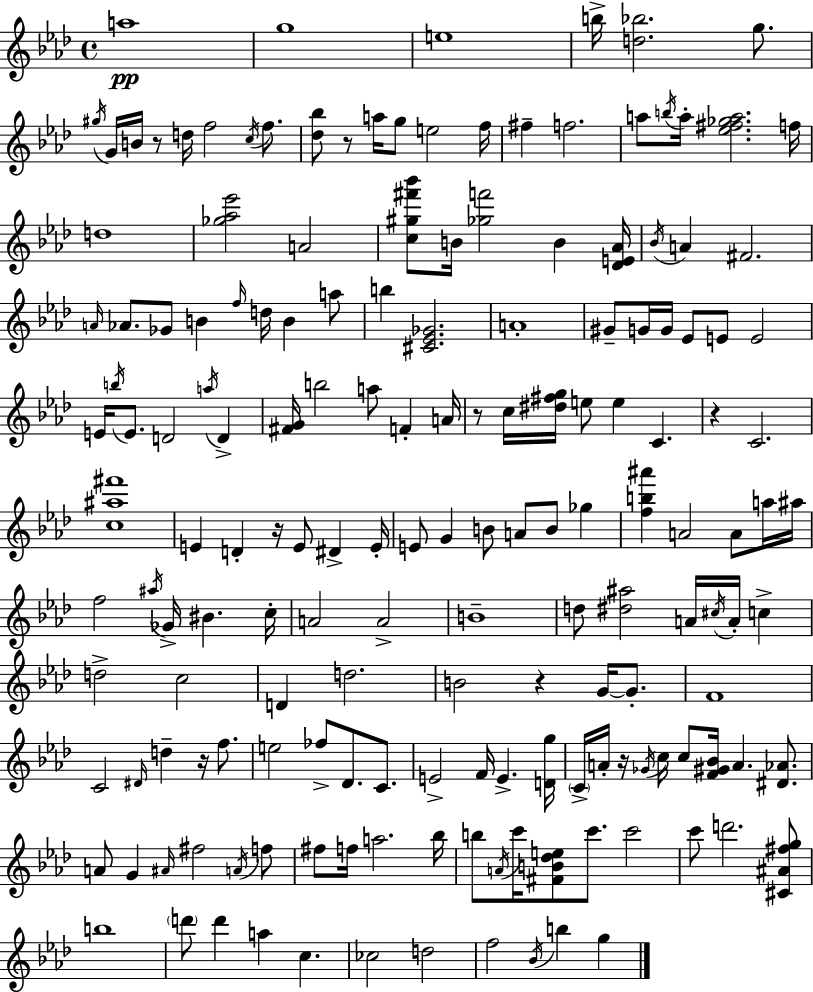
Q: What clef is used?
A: treble